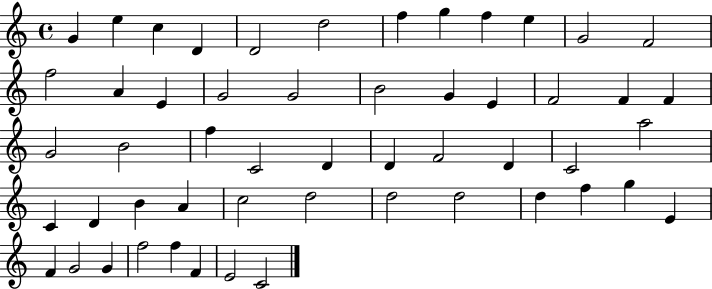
G4/q E5/q C5/q D4/q D4/h D5/h F5/q G5/q F5/q E5/q G4/h F4/h F5/h A4/q E4/q G4/h G4/h B4/h G4/q E4/q F4/h F4/q F4/q G4/h B4/h F5/q C4/h D4/q D4/q F4/h D4/q C4/h A5/h C4/q D4/q B4/q A4/q C5/h D5/h D5/h D5/h D5/q F5/q G5/q E4/q F4/q G4/h G4/q F5/h F5/q F4/q E4/h C4/h